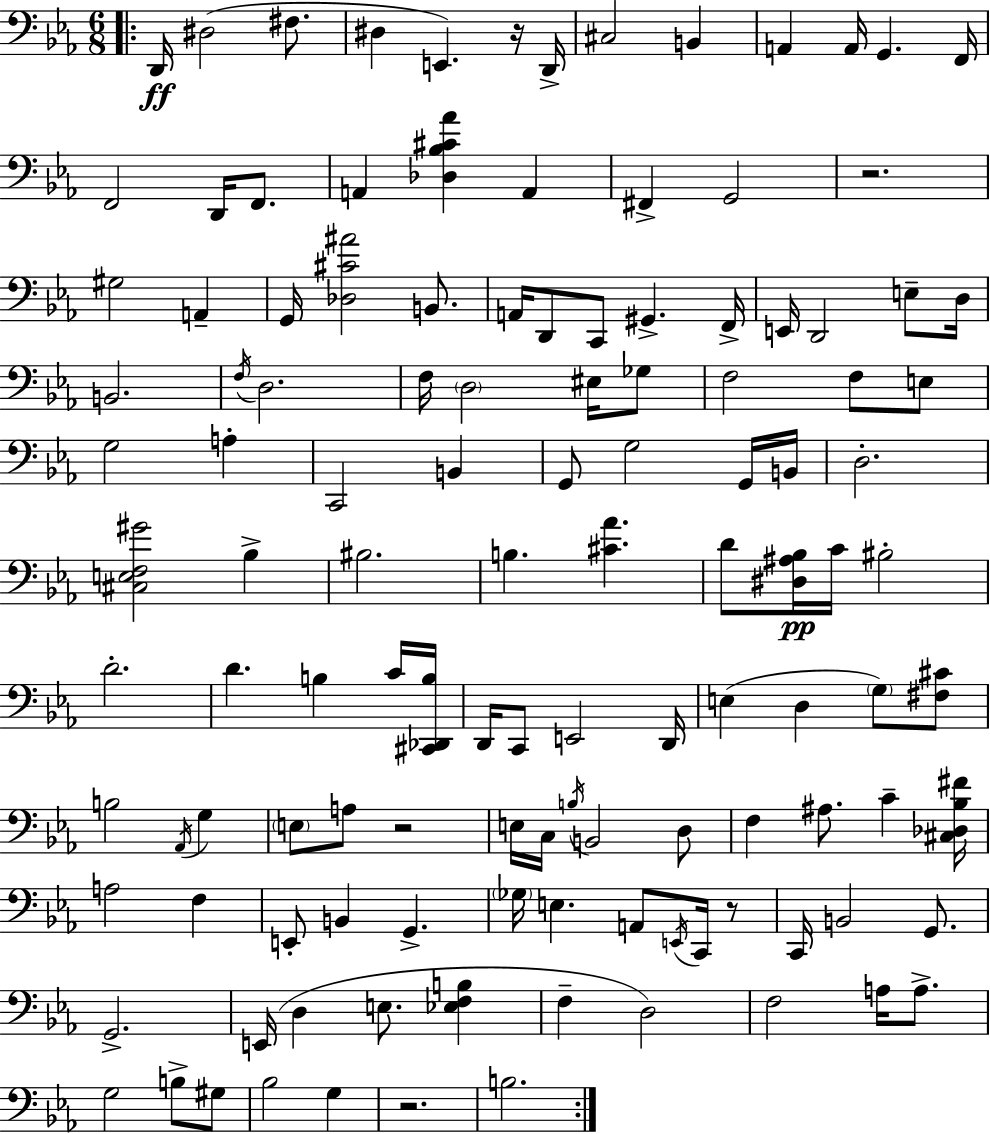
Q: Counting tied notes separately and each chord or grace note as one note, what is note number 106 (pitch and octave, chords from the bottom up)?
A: E3